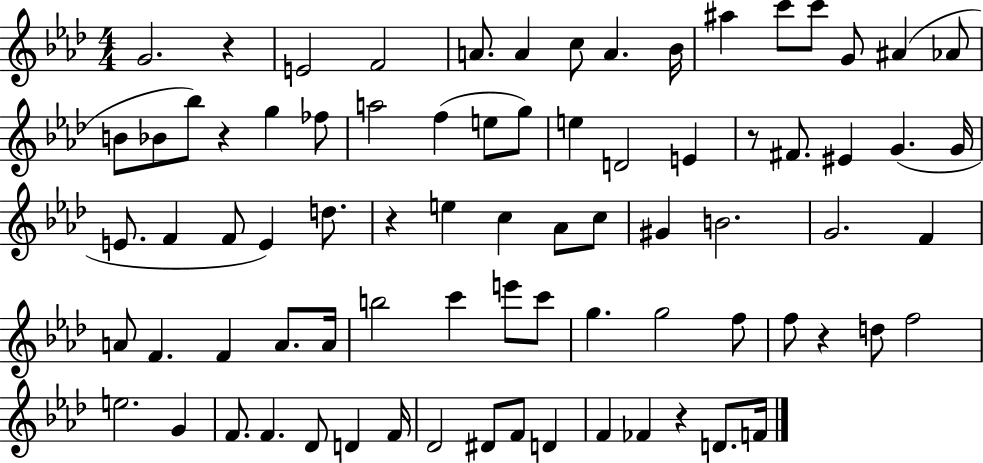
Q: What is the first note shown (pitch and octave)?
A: G4